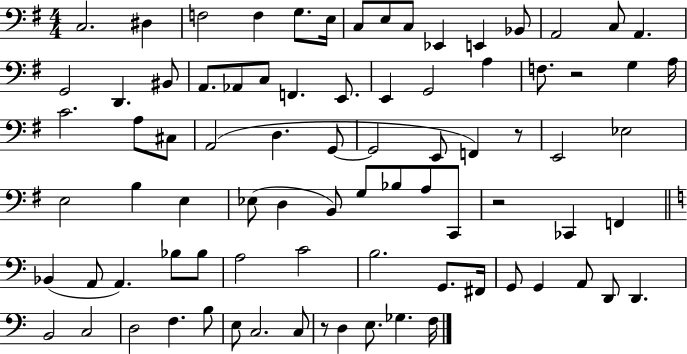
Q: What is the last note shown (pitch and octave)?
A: F3